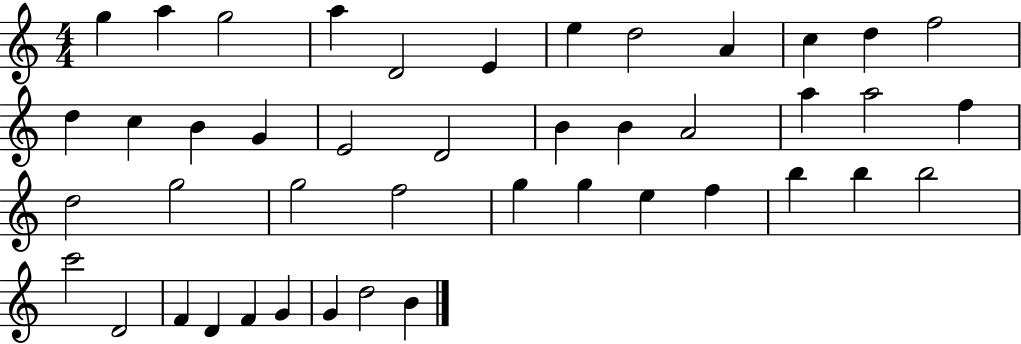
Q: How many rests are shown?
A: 0